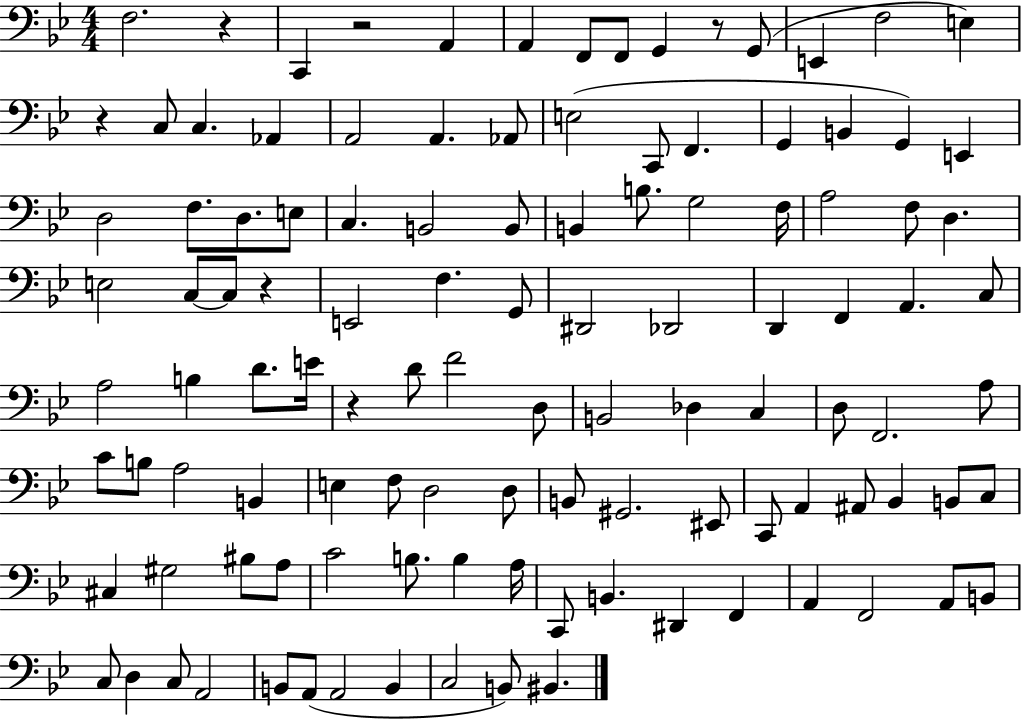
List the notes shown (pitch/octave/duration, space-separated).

F3/h. R/q C2/q R/h A2/q A2/q F2/e F2/e G2/q R/e G2/e E2/q F3/h E3/q R/q C3/e C3/q. Ab2/q A2/h A2/q. Ab2/e E3/h C2/e F2/q. G2/q B2/q G2/q E2/q D3/h F3/e. D3/e. E3/e C3/q. B2/h B2/e B2/q B3/e. G3/h F3/s A3/h F3/e D3/q. E3/h C3/e C3/e R/q E2/h F3/q. G2/e D#2/h Db2/h D2/q F2/q A2/q. C3/e A3/h B3/q D4/e. E4/s R/q D4/e F4/h D3/e B2/h Db3/q C3/q D3/e F2/h. A3/e C4/e B3/e A3/h B2/q E3/q F3/e D3/h D3/e B2/e G#2/h. E#2/e C2/e A2/q A#2/e Bb2/q B2/e C3/e C#3/q G#3/h B#3/e A3/e C4/h B3/e. B3/q A3/s C2/e B2/q. D#2/q F2/q A2/q F2/h A2/e B2/e C3/e D3/q C3/e A2/h B2/e A2/e A2/h B2/q C3/h B2/e B#2/q.